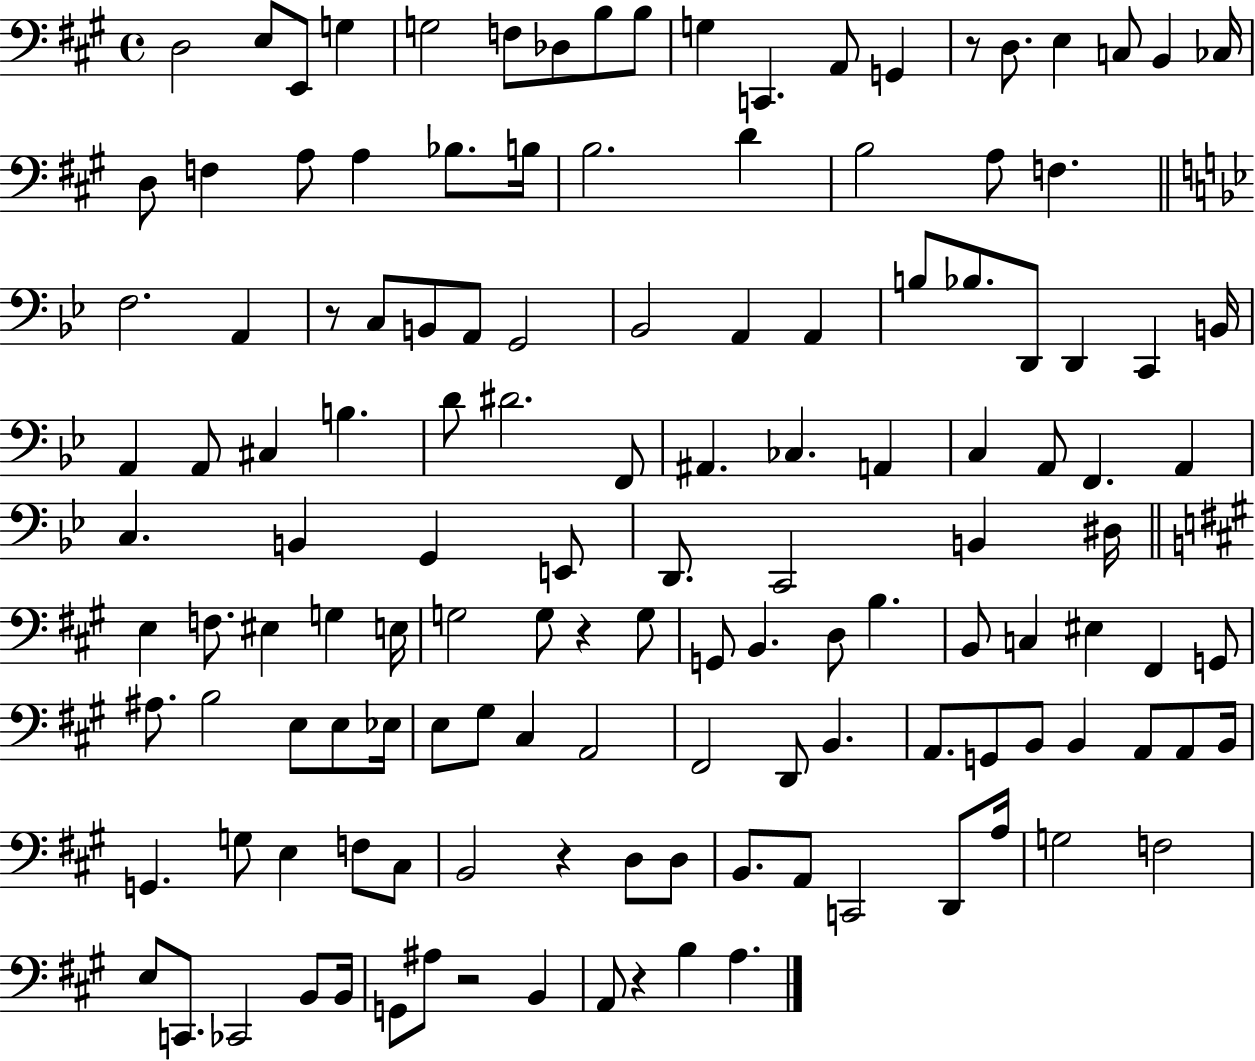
D3/h E3/e E2/e G3/q G3/h F3/e Db3/e B3/e B3/e G3/q C2/q. A2/e G2/q R/e D3/e. E3/q C3/e B2/q Cb3/s D3/e F3/q A3/e A3/q Bb3/e. B3/s B3/h. D4/q B3/h A3/e F3/q. F3/h. A2/q R/e C3/e B2/e A2/e G2/h Bb2/h A2/q A2/q B3/e Bb3/e. D2/e D2/q C2/q B2/s A2/q A2/e C#3/q B3/q. D4/e D#4/h. F2/e A#2/q. Cb3/q. A2/q C3/q A2/e F2/q. A2/q C3/q. B2/q G2/q E2/e D2/e. C2/h B2/q D#3/s E3/q F3/e. E#3/q G3/q E3/s G3/h G3/e R/q G3/e G2/e B2/q. D3/e B3/q. B2/e C3/q E#3/q F#2/q G2/e A#3/e. B3/h E3/e E3/e Eb3/s E3/e G#3/e C#3/q A2/h F#2/h D2/e B2/q. A2/e. G2/e B2/e B2/q A2/e A2/e B2/s G2/q. G3/e E3/q F3/e C#3/e B2/h R/q D3/e D3/e B2/e. A2/e C2/h D2/e A3/s G3/h F3/h E3/e C2/e. Cb2/h B2/e B2/s G2/e A#3/e R/h B2/q A2/e R/q B3/q A3/q.